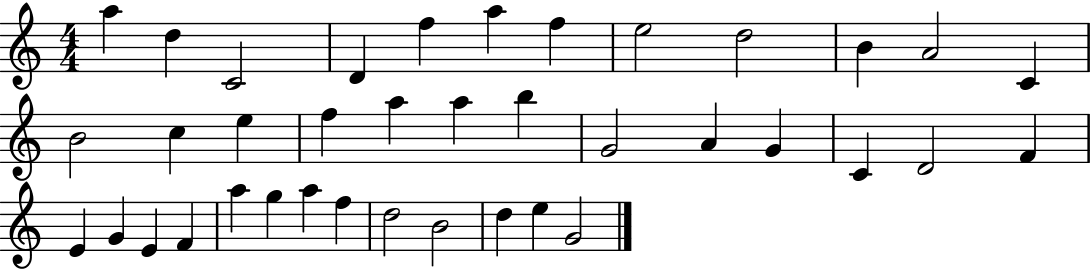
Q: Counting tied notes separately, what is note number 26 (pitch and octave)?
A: E4